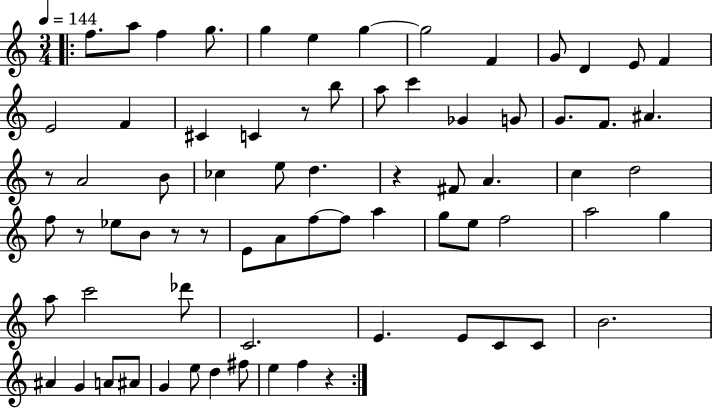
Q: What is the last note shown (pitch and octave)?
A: F5